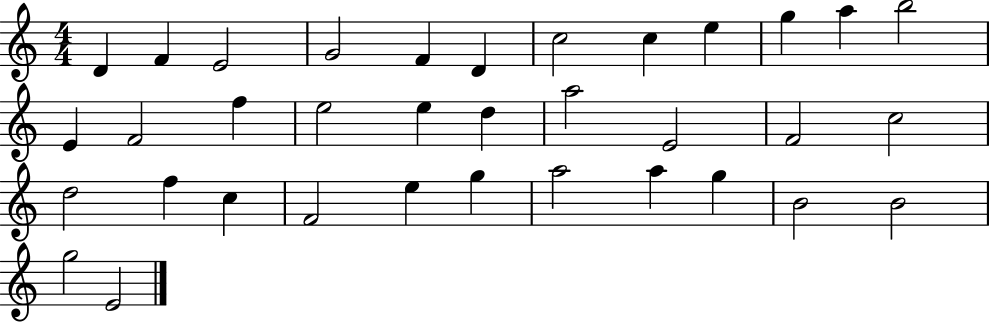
{
  \clef treble
  \numericTimeSignature
  \time 4/4
  \key c \major
  d'4 f'4 e'2 | g'2 f'4 d'4 | c''2 c''4 e''4 | g''4 a''4 b''2 | \break e'4 f'2 f''4 | e''2 e''4 d''4 | a''2 e'2 | f'2 c''2 | \break d''2 f''4 c''4 | f'2 e''4 g''4 | a''2 a''4 g''4 | b'2 b'2 | \break g''2 e'2 | \bar "|."
}